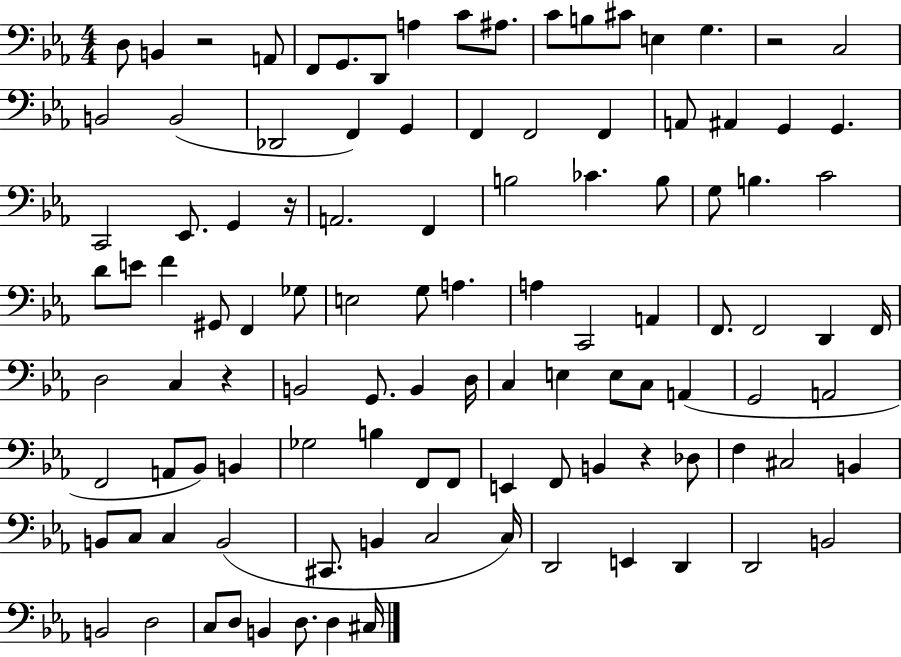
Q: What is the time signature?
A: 4/4